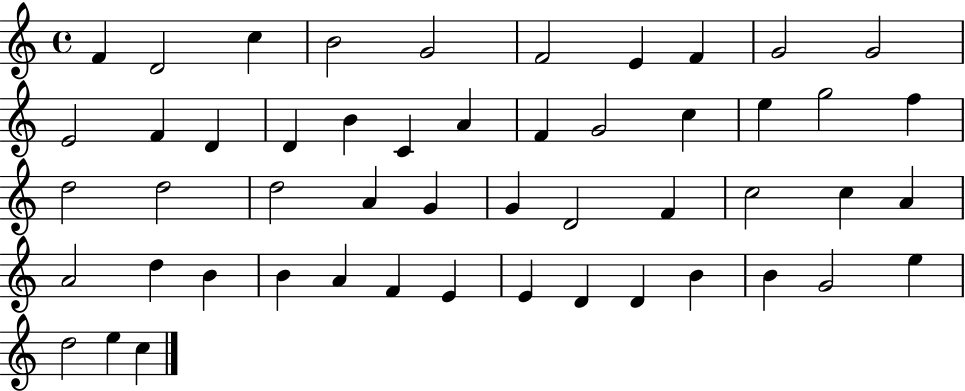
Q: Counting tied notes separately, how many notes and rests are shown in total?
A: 51